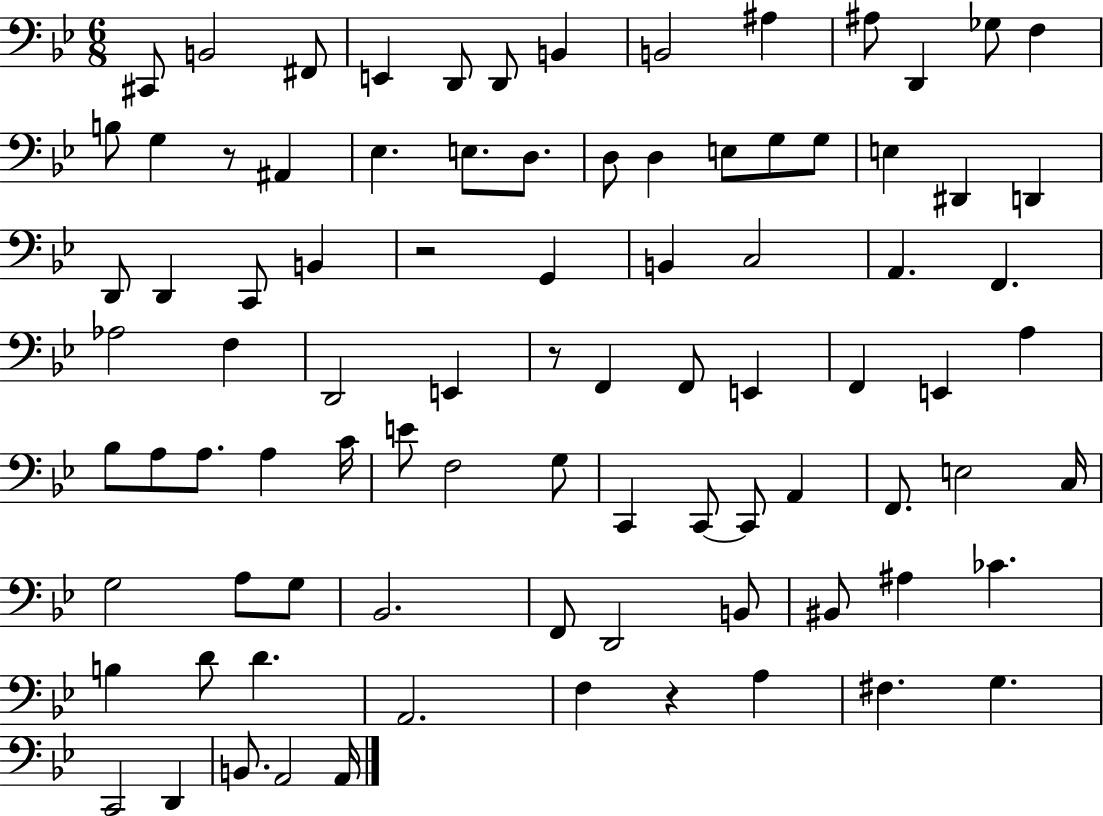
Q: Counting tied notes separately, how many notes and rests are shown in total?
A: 88